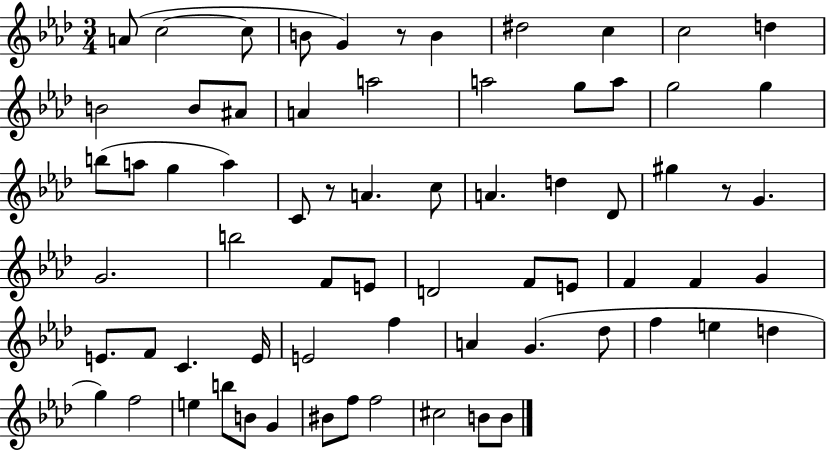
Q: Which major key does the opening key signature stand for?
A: Ab major